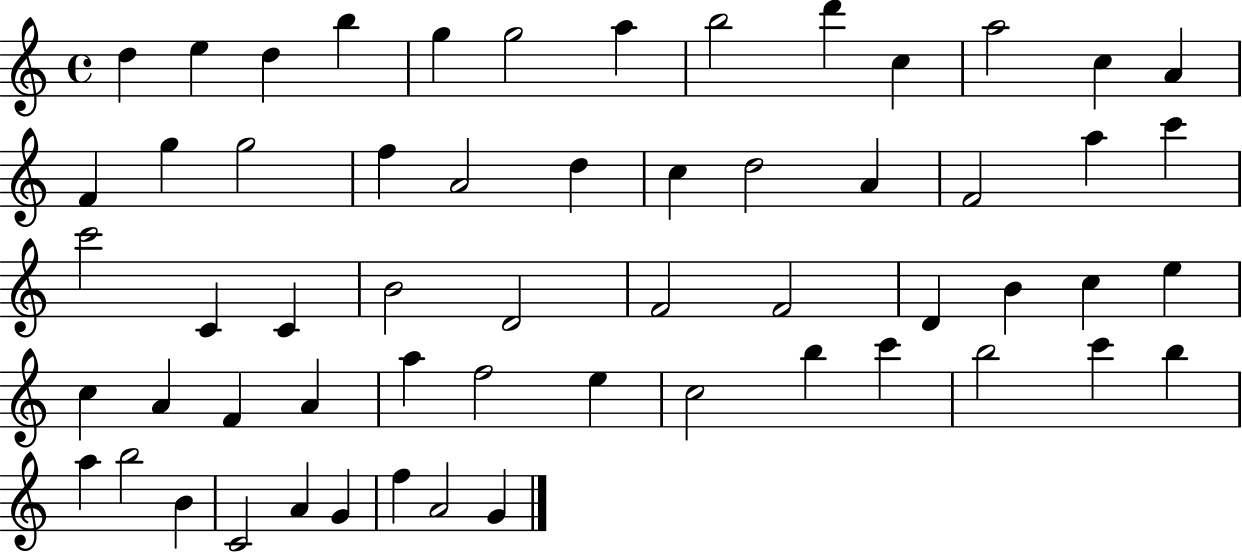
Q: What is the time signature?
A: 4/4